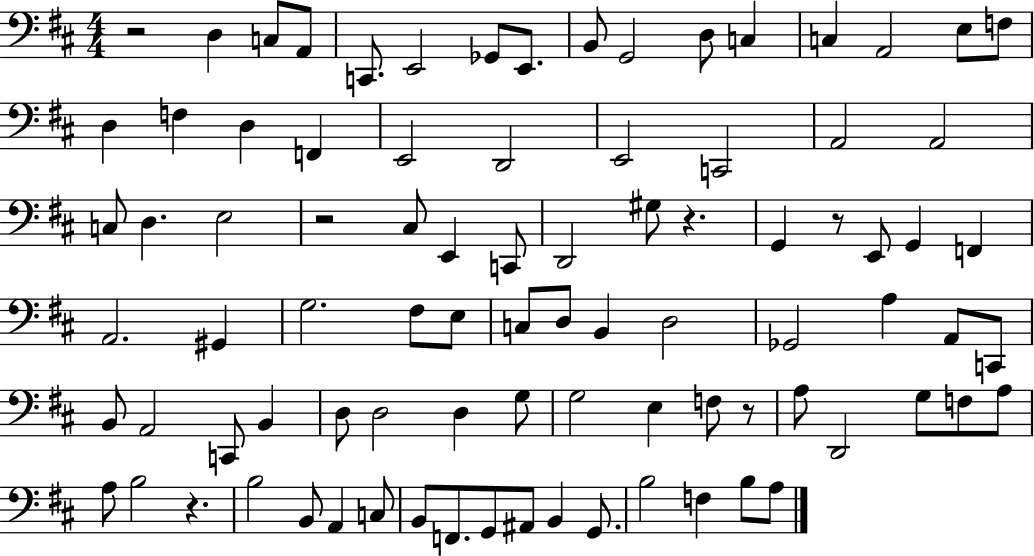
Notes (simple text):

R/h D3/q C3/e A2/e C2/e. E2/h Gb2/e E2/e. B2/e G2/h D3/e C3/q C3/q A2/h E3/e F3/e D3/q F3/q D3/q F2/q E2/h D2/h E2/h C2/h A2/h A2/h C3/e D3/q. E3/h R/h C#3/e E2/q C2/e D2/h G#3/e R/q. G2/q R/e E2/e G2/q F2/q A2/h. G#2/q G3/h. F#3/e E3/e C3/e D3/e B2/q D3/h Gb2/h A3/q A2/e C2/e B2/e A2/h C2/e B2/q D3/e D3/h D3/q G3/e G3/h E3/q F3/e R/e A3/e D2/h G3/e F3/e A3/e A3/e B3/h R/q. B3/h B2/e A2/q C3/e B2/e F2/e. G2/e A#2/e B2/q G2/e. B3/h F3/q B3/e A3/e